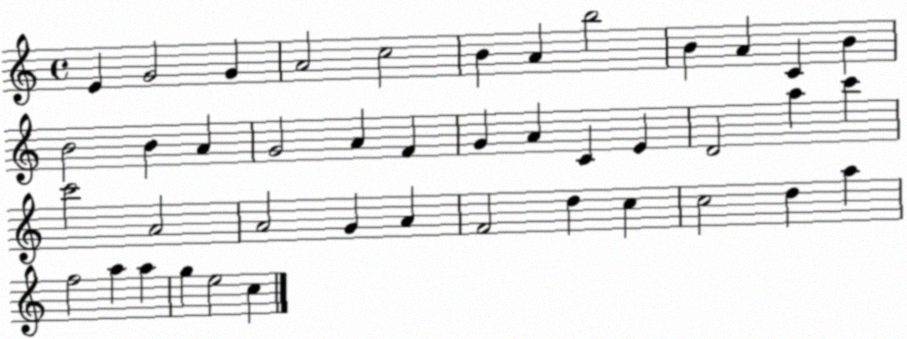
X:1
T:
M:C
L:1/8
K:C
E2 G4 G2 | A4 c4 | B2 A2 b4 | B2 A2 C2 B2 |
B4 B2 A2 | G4 A2 F2 | G2 A2 C2 E2 | D4 a2 c'2 |
c'4 A4 | A4 G2 A2 | F4 d2 c2 | c4 d2 a2 |
f4 a2 a2 | g2 e4 c2 |]